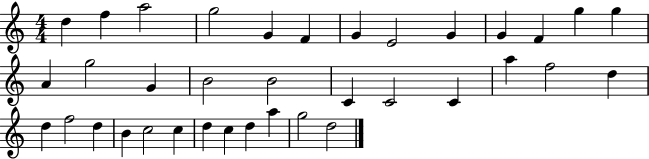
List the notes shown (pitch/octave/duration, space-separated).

D5/q F5/q A5/h G5/h G4/q F4/q G4/q E4/h G4/q G4/q F4/q G5/q G5/q A4/q G5/h G4/q B4/h B4/h C4/q C4/h C4/q A5/q F5/h D5/q D5/q F5/h D5/q B4/q C5/h C5/q D5/q C5/q D5/q A5/q G5/h D5/h